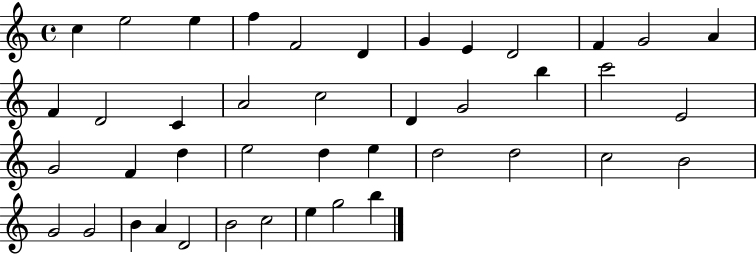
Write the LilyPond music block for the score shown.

{
  \clef treble
  \time 4/4
  \defaultTimeSignature
  \key c \major
  c''4 e''2 e''4 | f''4 f'2 d'4 | g'4 e'4 d'2 | f'4 g'2 a'4 | \break f'4 d'2 c'4 | a'2 c''2 | d'4 g'2 b''4 | c'''2 e'2 | \break g'2 f'4 d''4 | e''2 d''4 e''4 | d''2 d''2 | c''2 b'2 | \break g'2 g'2 | b'4 a'4 d'2 | b'2 c''2 | e''4 g''2 b''4 | \break \bar "|."
}